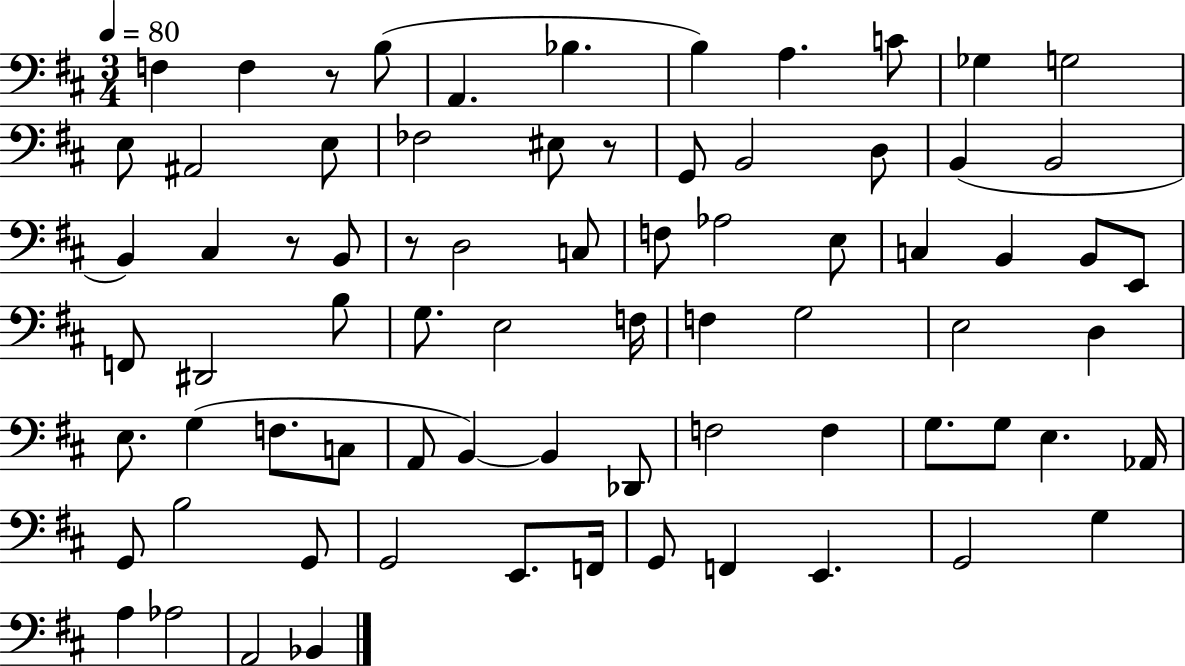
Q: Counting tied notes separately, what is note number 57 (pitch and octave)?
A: G2